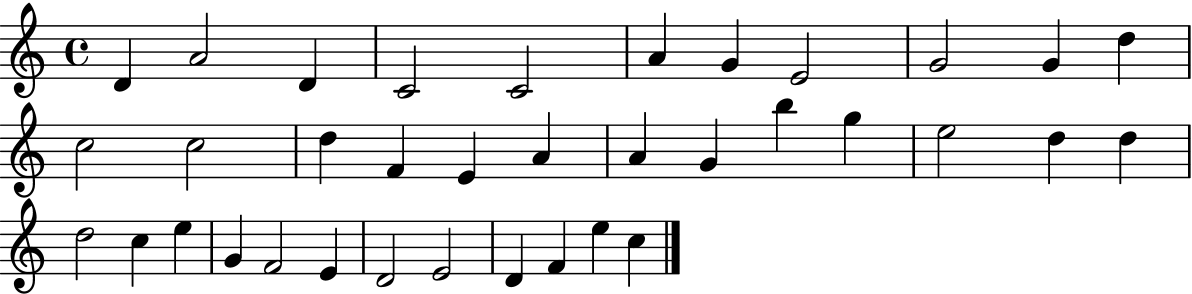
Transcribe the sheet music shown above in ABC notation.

X:1
T:
M:C
L:1/8
K:C
D2 A4 D2 | C4 C4 | A2 G2 E4 | G4 G2 d2 |
c4 c4 | d2 F2 E2 A2 | A2 G2 b2 g2 | e4 d2 d2 |
d4 c2 e2 | G2 F4 E2 | D4 E4 | D2 F2 e2 c2 |]